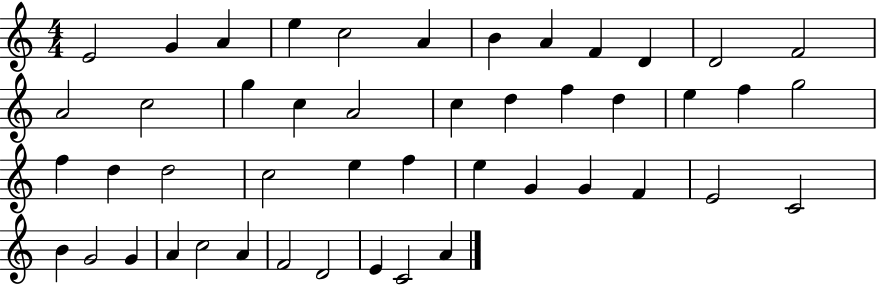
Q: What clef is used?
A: treble